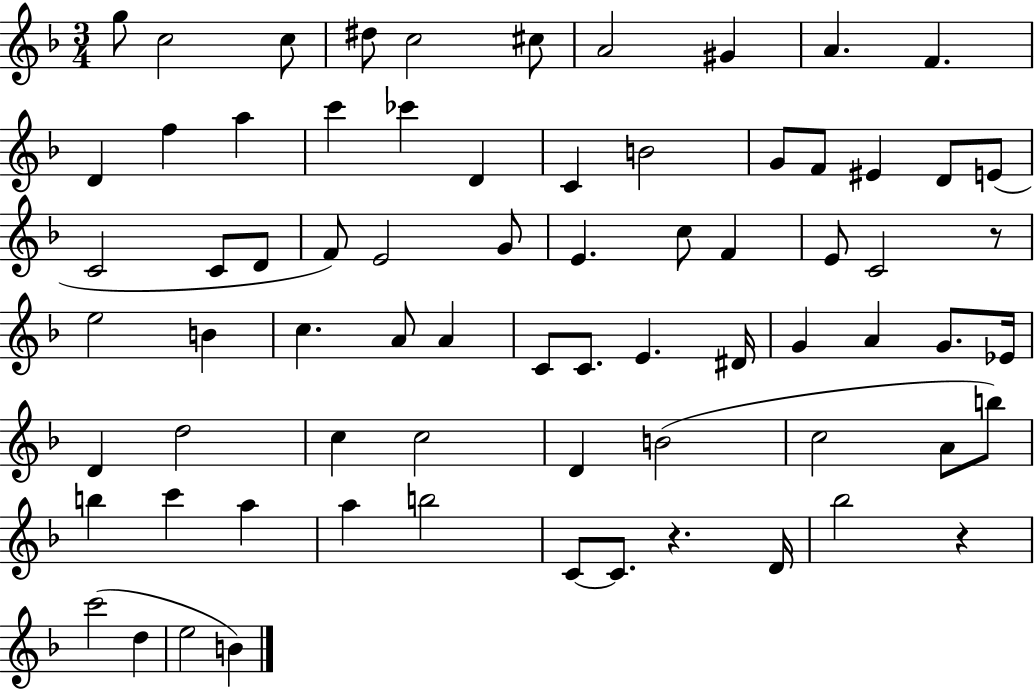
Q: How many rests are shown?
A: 3